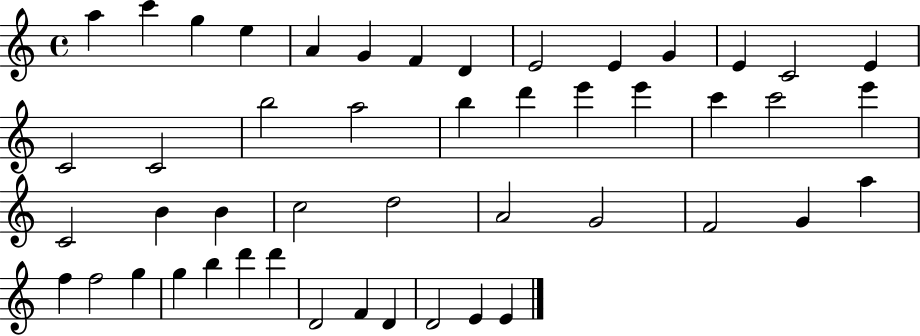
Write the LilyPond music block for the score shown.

{
  \clef treble
  \time 4/4
  \defaultTimeSignature
  \key c \major
  a''4 c'''4 g''4 e''4 | a'4 g'4 f'4 d'4 | e'2 e'4 g'4 | e'4 c'2 e'4 | \break c'2 c'2 | b''2 a''2 | b''4 d'''4 e'''4 e'''4 | c'''4 c'''2 e'''4 | \break c'2 b'4 b'4 | c''2 d''2 | a'2 g'2 | f'2 g'4 a''4 | \break f''4 f''2 g''4 | g''4 b''4 d'''4 d'''4 | d'2 f'4 d'4 | d'2 e'4 e'4 | \break \bar "|."
}